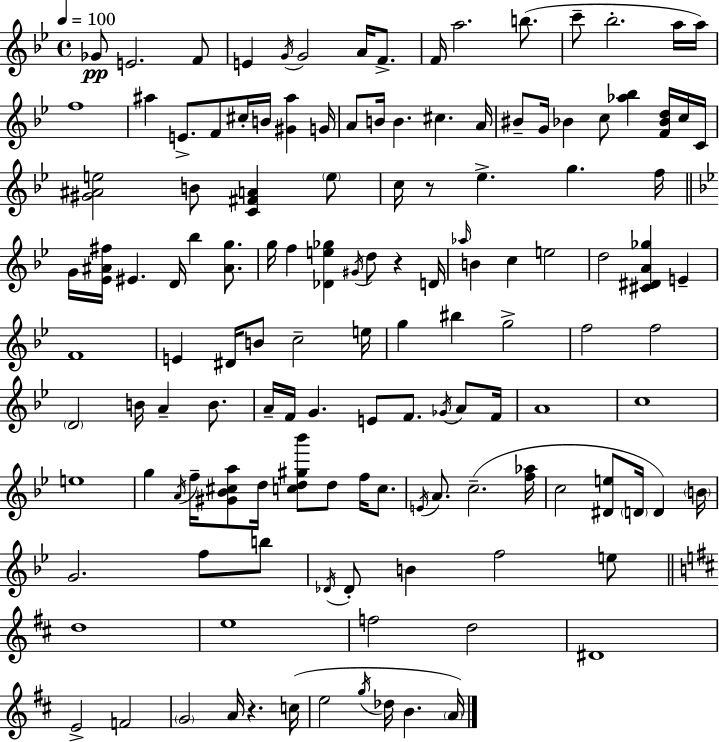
X:1
T:
M:C
L:1/8
Q:1/4=100
K:Gm
!pp!_G =E6 F | =E2 {/G/2} G4 A/2 !accent!F3/2 | F/2 a6 (=b3/2 | !tenuto!c' .b6 a/2 a/2) |
f8 | ^a2 !accent!=E3/2 F .^c/2 =B/2 [^G^a]2 =G/2 | A =B/2 =B3 ^c3 A/2 | !tenuto!^B G/2 _B2 c [_a_b]2 [F_Bd]/2 c/2 C/2 |
[^G^A=e]4 =B [C^F=A]2 =e | c/2 z !accent!e3 g3 f/2 ||
K:Bb
G/2 [E^A^f]/2 ^E3 D/2 b2 [^Ag]3/2 | g/2 f2 [_D=e_g]2 {/^G/2} =d z2 =D/2 | {_a/2} =B2 c2 =e4 | d4 [^C^DA_g]2 !tenuto!=E2 |
F8 | =E2 ^D/2 =B !tenuto!c4 =e/2 | g2 ^b2 !accent!g4 | f4 f4 |
D4 =B/2 !tenuto!A2 =B3/2 | !tenuto!A/2 F/2 G3 =E F3/2 {/_G/2} A F/2 | A8 | c8 |
=e8 | g2 {/A/2} !tenuto!f/2 [^GB^ca] d/2 [=cd^gb'] d f/2 =c3/2 | {/=E/2} A3/2 (!tenuto!c6 [f_a]/2 | c4 [^D=e] =D/2 =D2) =B/2 |
G6 f =b | {/_D/2} ._D =B2 f4 =e ||
K:D
d8 | e8 | =f4 d4 | ^D8 |
!accent!E4 =F4 | G4 A/2 z3 (=c/2 | e4 {/g/2} _d/2 B3 A/2) |]